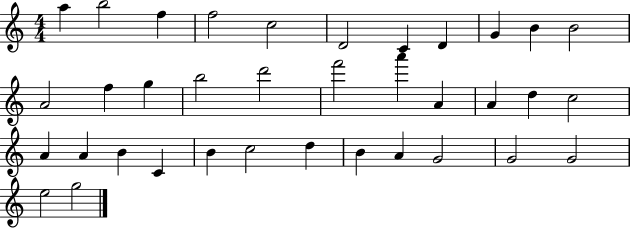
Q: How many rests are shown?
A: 0